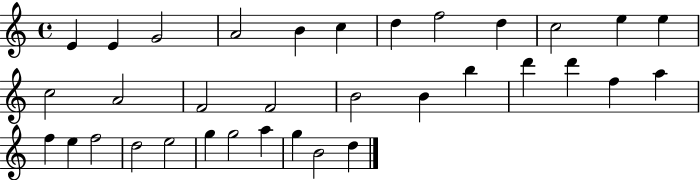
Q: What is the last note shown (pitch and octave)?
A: D5